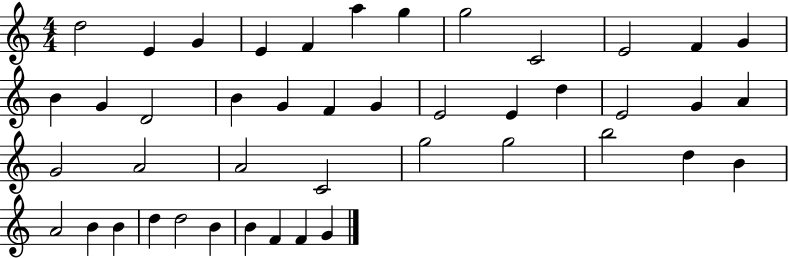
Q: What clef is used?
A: treble